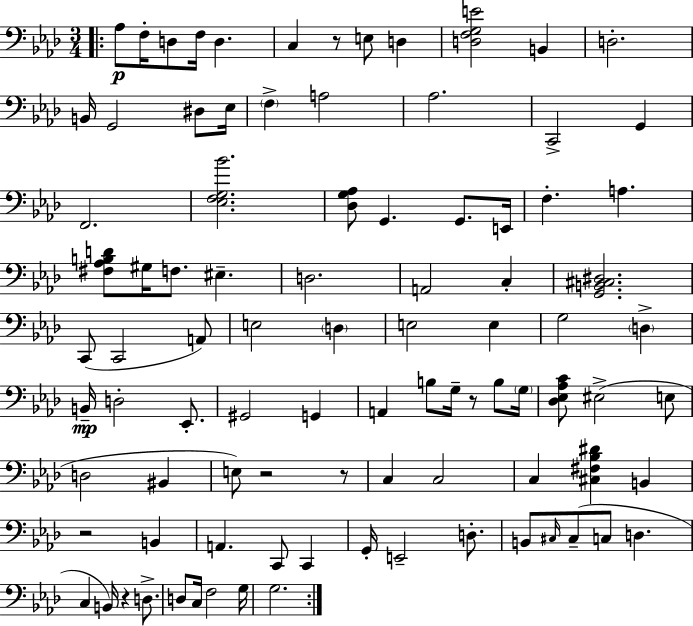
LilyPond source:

{
  \clef bass
  \numericTimeSignature
  \time 3/4
  \key f \minor
  \repeat volta 2 { \bar ".|:" aes8\p f16-. d8 f16 d4. | c4 r8 e8 d4 | <d f g e'>2 b,4 | d2.-. | \break b,16 g,2 dis8 ees16 | \parenthesize f4-> a2 | aes2. | c,2-> g,4 | \break f,2. | <ees f g bes'>2. | <des g aes>8 g,4. g,8. e,16 | f4.-. a4. | \break <fis aes b d'>8 gis16 f8. eis4.-- | d2. | a,2 c4-. | <g, b, cis dis>2. | \break c,8( c,2 a,8) | e2 \parenthesize d4 | e2 e4 | g2 \parenthesize d4-> | \break b,16--\mp d2-. ees,8.-. | gis,2 g,4 | a,4 b8 g16-- r8 b8 \parenthesize g16 | <des ees aes c'>8 eis2->( e8 | \break d2 bis,4 | e8) r2 r8 | c4 c2 | c4 <cis fis bes dis'>4 b,4 | \break r2 b,4 | a,4. c,8 c,4 | g,16-. e,2-- d8.-. | b,8 \grace { cis16 } cis8--( c8 d4. | \break c4 b,16) r4 d8.-> | d8 c16 f2 g16 | g2. | }
}